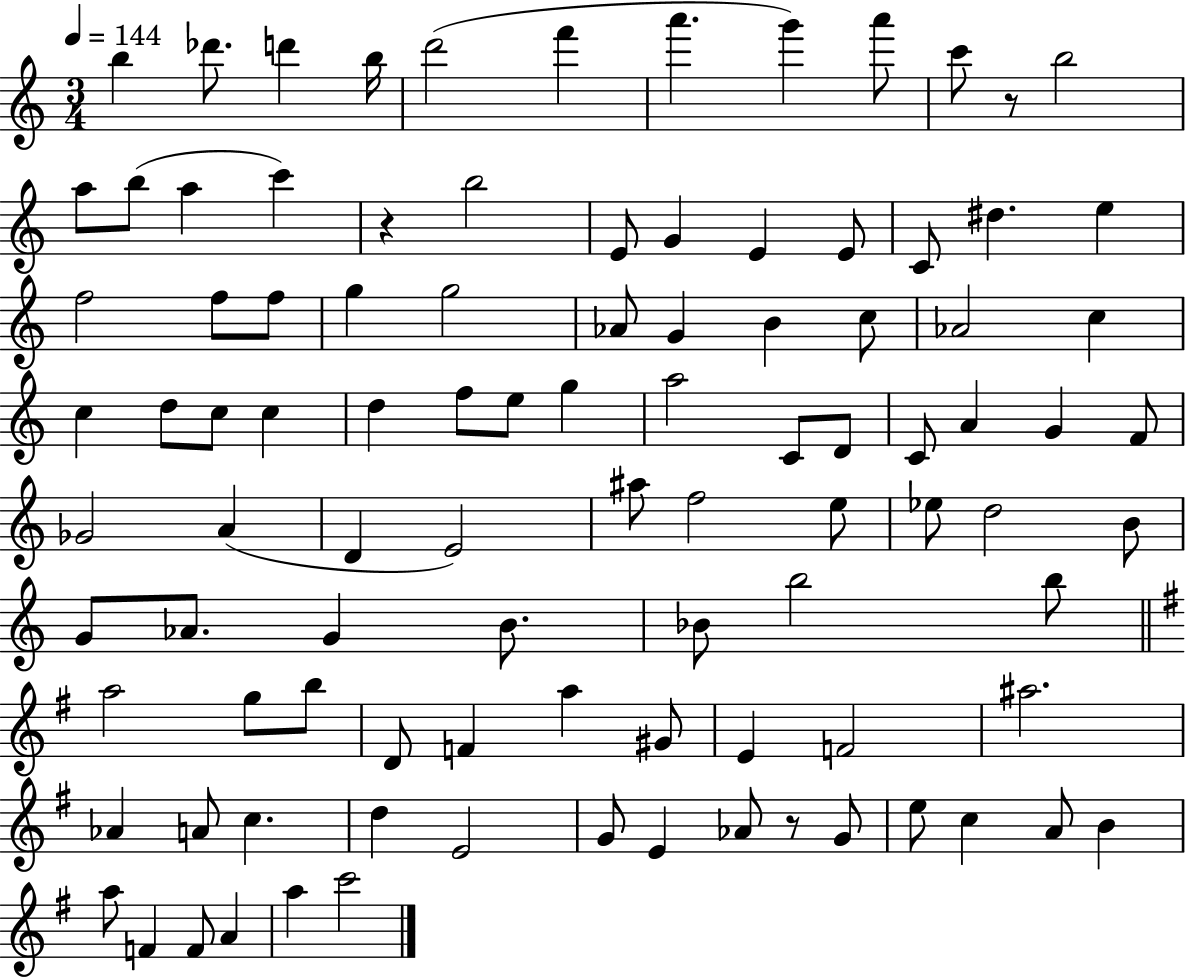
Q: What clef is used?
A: treble